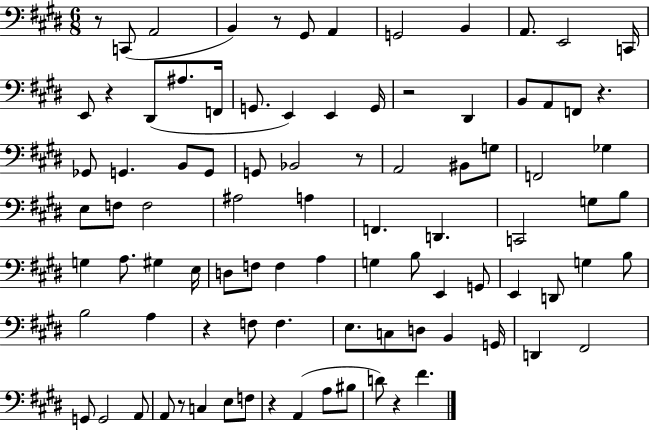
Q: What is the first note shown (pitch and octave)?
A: C2